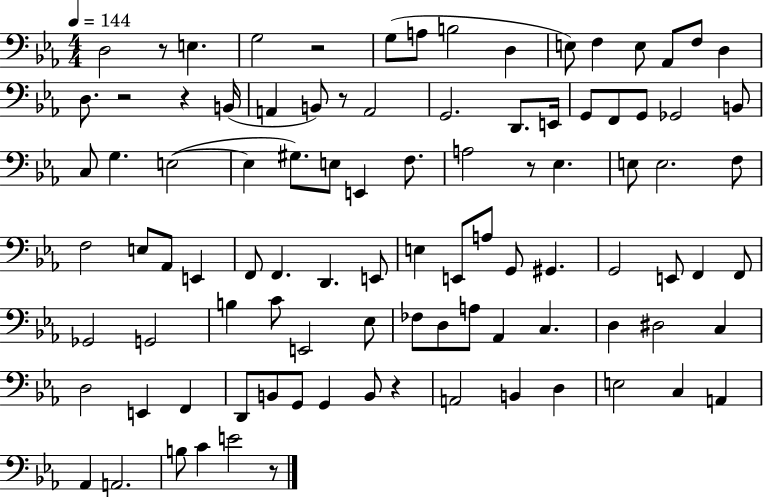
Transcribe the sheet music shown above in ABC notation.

X:1
T:
M:4/4
L:1/8
Q:1/4=144
K:Eb clef=bass
D,4 z =E,3 | G,4 z4 | (G, =A, =B,4 D,2 | =E,) F,2 =E, A,, F, D,2 |
D,3/2 z4 z2 (=B,,/2 | =A,,2 =B,,) z =A,,4 | G,,6 D,,3/2 =E,,/2 | G,, F,, G,, _G,,4 =B,, |
C, G,3 (=E,4- | =E,2 ^G,3/2) =E, =E,,2 F,3/2 | =A,4 z E,3 | =E, =E,6 F, |
F,4 =E, A,, =E,,2 | F,, F,,3 D,,3 =E,, | =E,2 =E,, =A, G,, ^G,,3 | G,,4 =E,, F,,2 F,, |
_G,,4 =G,,4 | =B,2 C =E,,4 _E, | _F, D, =A, _A,,2 C,3 | D,2 ^D,4 C,2 |
D,4 =E,,2 F,,2 | D,, =B,, G,, G,,2 =B,, z2 | =A,,4 =B,,2 D,2 | =E,4 C,2 =A,,2 |
A,,2 =A,,6 | =B, C2 =E4 z |]